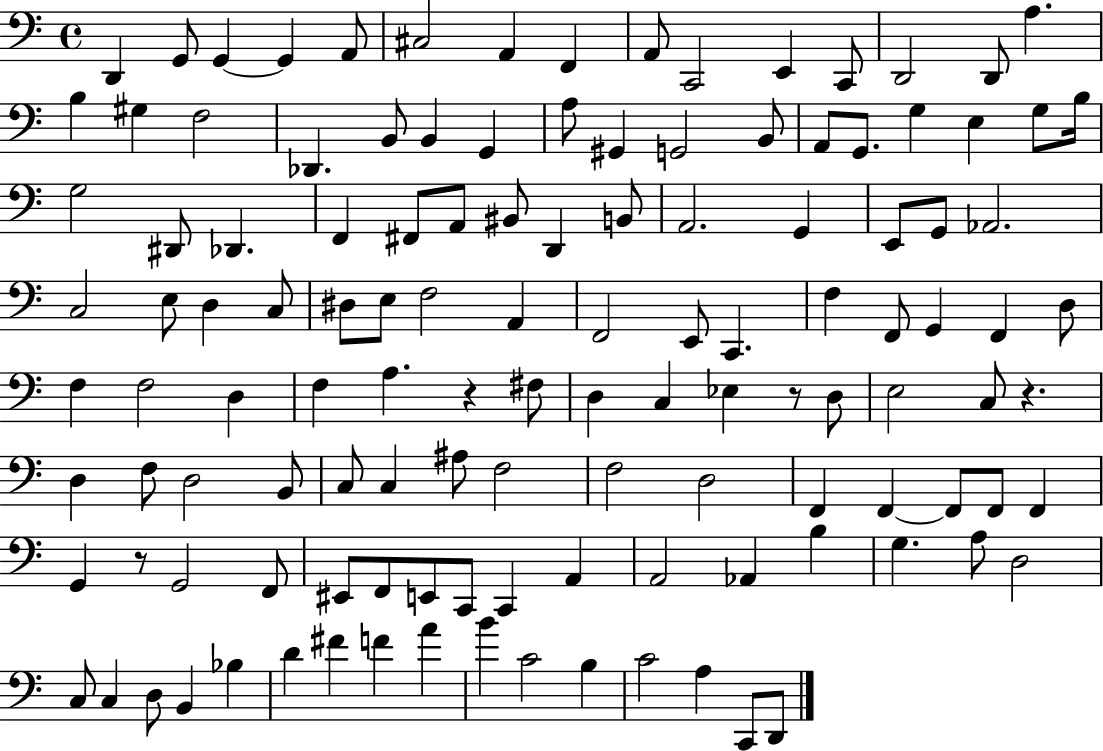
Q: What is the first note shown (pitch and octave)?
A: D2